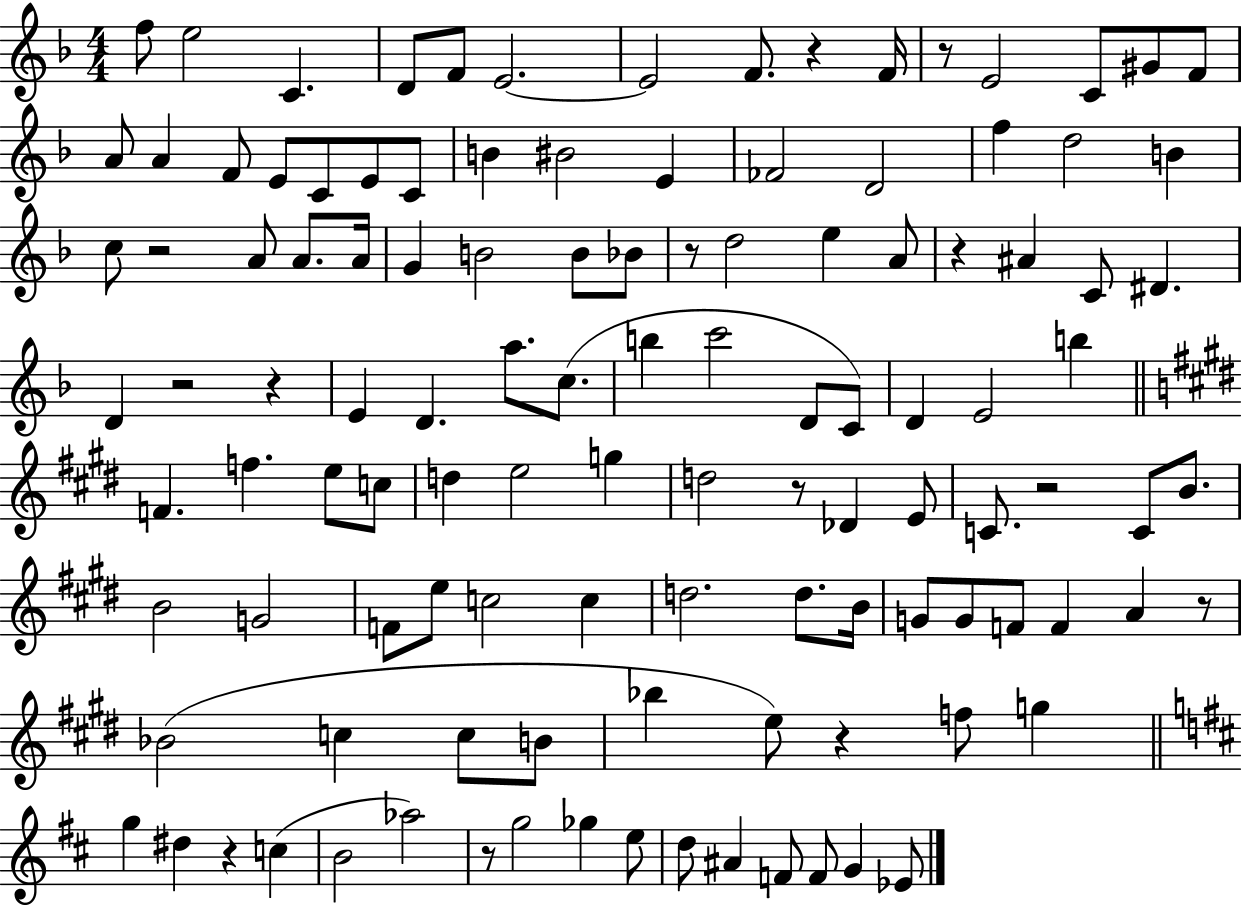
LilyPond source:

{
  \clef treble
  \numericTimeSignature
  \time 4/4
  \key f \major
  f''8 e''2 c'4. | d'8 f'8 e'2.~ | e'2 f'8. r4 f'16 | r8 e'2 c'8 gis'8 f'8 | \break a'8 a'4 f'8 e'8 c'8 e'8 c'8 | b'4 bis'2 e'4 | fes'2 d'2 | f''4 d''2 b'4 | \break c''8 r2 a'8 a'8. a'16 | g'4 b'2 b'8 bes'8 | r8 d''2 e''4 a'8 | r4 ais'4 c'8 dis'4. | \break d'4 r2 r4 | e'4 d'4. a''8. c''8.( | b''4 c'''2 d'8 c'8) | d'4 e'2 b''4 | \break \bar "||" \break \key e \major f'4. f''4. e''8 c''8 | d''4 e''2 g''4 | d''2 r8 des'4 e'8 | c'8. r2 c'8 b'8. | \break b'2 g'2 | f'8 e''8 c''2 c''4 | d''2. d''8. b'16 | g'8 g'8 f'8 f'4 a'4 r8 | \break bes'2( c''4 c''8 b'8 | bes''4 e''8) r4 f''8 g''4 | \bar "||" \break \key b \minor g''4 dis''4 r4 c''4( | b'2 aes''2) | r8 g''2 ges''4 e''8 | d''8 ais'4 f'8 f'8 g'4 ees'8 | \break \bar "|."
}